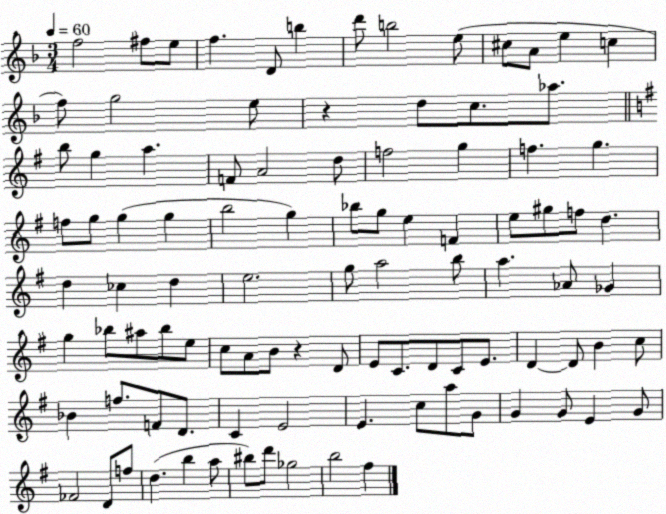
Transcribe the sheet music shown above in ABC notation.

X:1
T:
M:3/4
L:1/8
Q:1/4=60
K:F
f4 ^f e | f3 D =b2 | d' =b4 (e | ^c A e2 =c2 |
f) g4 e | z2 d c3/2 _a3/2 ||
K:G
b g2 a3 | =F A4 d | =f4 g2 | =f3 g3 |
=f g (g2 g2 | b4 g2) | _b g e2 =F2 | e ^g =f d3 |
d2 _c2 d2 | e6 | g a4 b | a3 _A _G2 |
g2 _b ^a _b e | c A B z2 D | E C3/2 D C E3/2 | D2- D B2 c |
_B2 =f3/2 =F D3/2 | C2 E4 | E3 c a G | G2 G E2 G |
_F4 D =f | (d3 b2 a | ^b) d' _g4 | b4 f2 |]